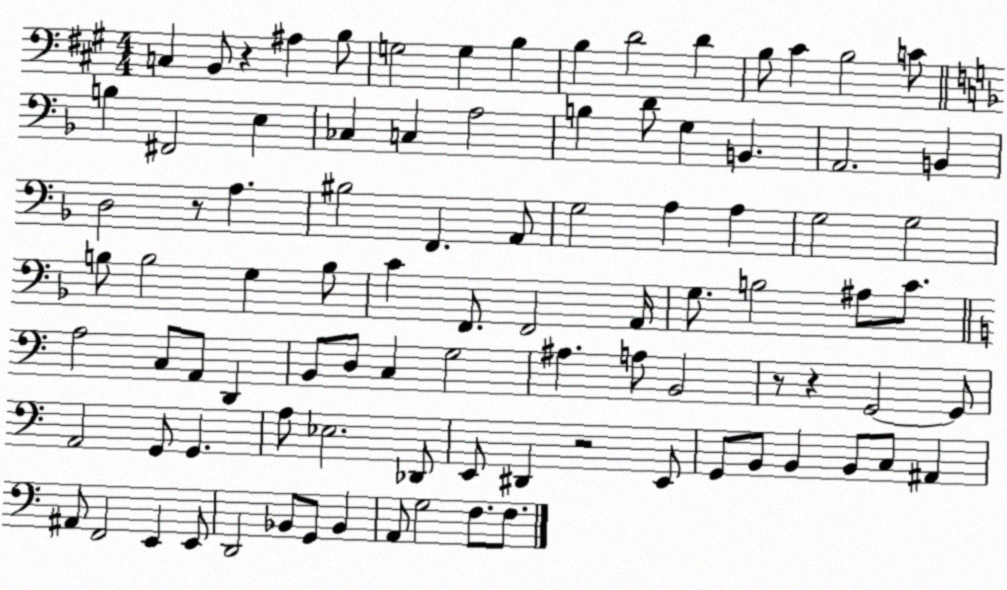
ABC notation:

X:1
T:
M:4/4
L:1/8
K:A clef=bass
=C,2 B,, z2 ^A,2 B, | =G,4 =G,2 B,2 | B,2 D4 D2 | B, C2 B,4 =C ||
K:Dm clef=bass
=B,2 ^F,,4 E,2 | _C,2 =C,2 A,4 | =B,2 D G,2 =B,,3 | A,,6 =B,,2 |
D,4 z A,3 | ^B,4 F,,3 A,, | G,4 A,2 A,2 | G,4 G,4 |
=B, =B,4 G,2 =B, | C2 F,,3/2 F,,4 A,,/2 | G,3/2 =B,4 ^A, C3/2 ||
K:C clef=bass
A,4 C, A,, D,,2 | B,, D, C,2 G,4 | ^A,3 =A, B,,4 | z z2 G,,4- G,, |
A,,4 G,, G,,3 | A, _E,6 _D,, | E,, ^D,,2 z4 E,, | G,, B,, B,,2 B,, C, ^A,,2 |
^A,, F,,4 E,,2 E,, | D,,4 _B,, G,, _B,,2 | A,, G,4 F,3/2 F,3/2 |]